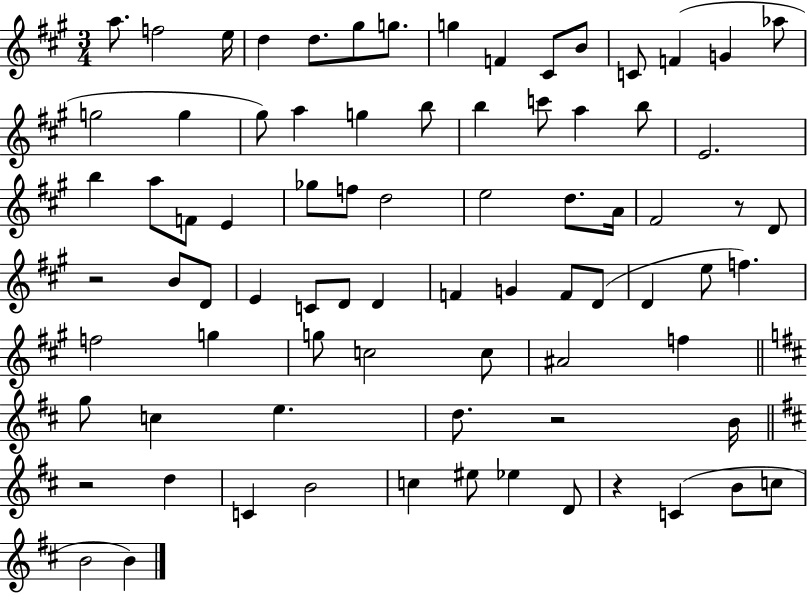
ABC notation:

X:1
T:
M:3/4
L:1/8
K:A
a3/2 =f4 e/2 | d2 d3/2 g =g3/2 | =g2 =F2 C B | =C (=F2 =G2 _a |
=g4 =g2 | g) a2 =g2 b | b2 =c' a2 b | E6 |
b2 a =F E2 | _g =f d4 | e4 d3/2 A/2 | F4 z D |
z4 B D | E2 =C D D2 | =F2 =G2 =F (D | D2 e =f3) |
=f4 =g2 | =g =c4 =c | ^A4 =f2 ||
K:D
g =c2 e3 | d3/2 z4 B/2 ||
K:D
z4 d2 | =C2 B4 | =c2 ^e _e2 D | z2 (=C2 B =c |
B4 B2) |]